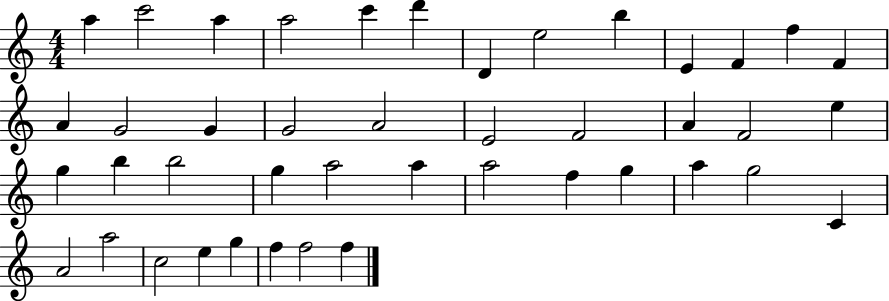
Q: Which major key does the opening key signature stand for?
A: C major